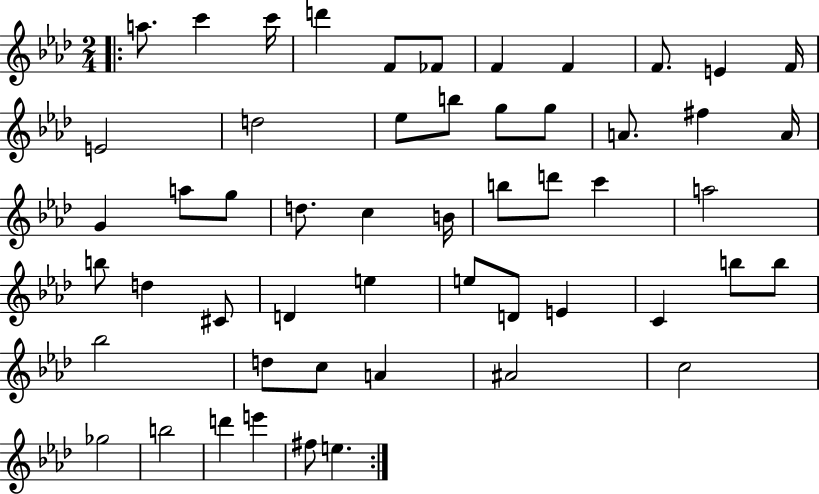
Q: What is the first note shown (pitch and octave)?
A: A5